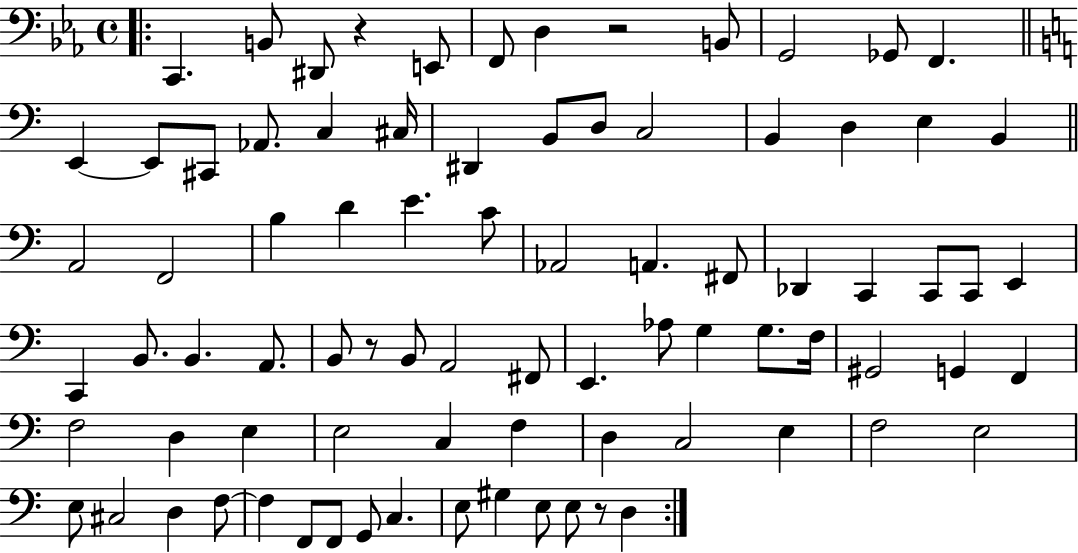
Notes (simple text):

C2/q. B2/e D#2/e R/q E2/e F2/e D3/q R/h B2/e G2/h Gb2/e F2/q. E2/q E2/e C#2/e Ab2/e. C3/q C#3/s D#2/q B2/e D3/e C3/h B2/q D3/q E3/q B2/q A2/h F2/h B3/q D4/q E4/q. C4/e Ab2/h A2/q. F#2/e Db2/q C2/q C2/e C2/e E2/q C2/q B2/e. B2/q. A2/e. B2/e R/e B2/e A2/h F#2/e E2/q. Ab3/e G3/q G3/e. F3/s G#2/h G2/q F2/q F3/h D3/q E3/q E3/h C3/q F3/q D3/q C3/h E3/q F3/h E3/h E3/e C#3/h D3/q F3/e F3/q F2/e F2/e G2/e C3/q. E3/e G#3/q E3/e E3/e R/e D3/q